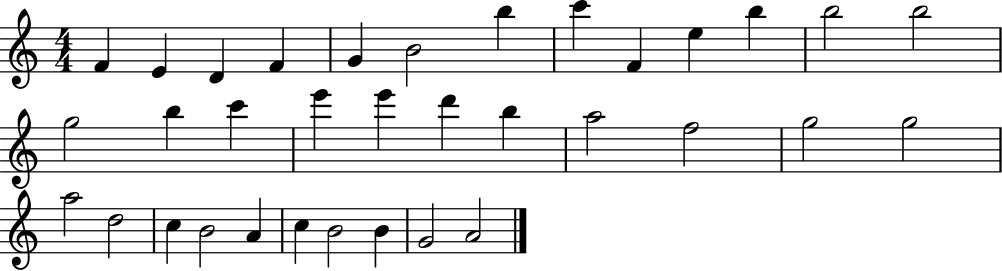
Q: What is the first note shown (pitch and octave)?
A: F4